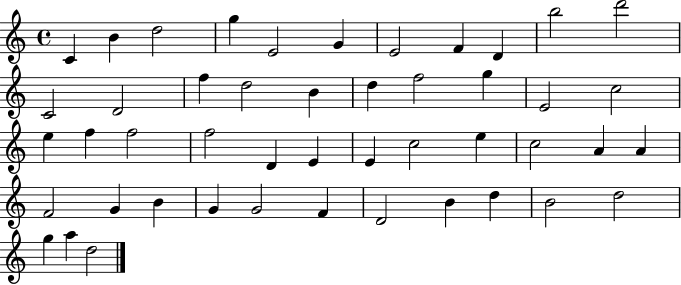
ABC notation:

X:1
T:
M:C
L:1/8
K:C
C2 B2 d4 | g2 E4 G2 | E4 F2 D2 | b4 d'4 |
C4 D4 | f2 d4 B2 | d2 f4 g2 | E4 c4 |
e2 f2 f4 | f4 D2 E2 | E2 c4 e2 | c4 A2 A2 |
F4 G2 B2 | G2 G4 F2 | D4 B2 d2 | B4 d4 |
g2 a2 d4 |]